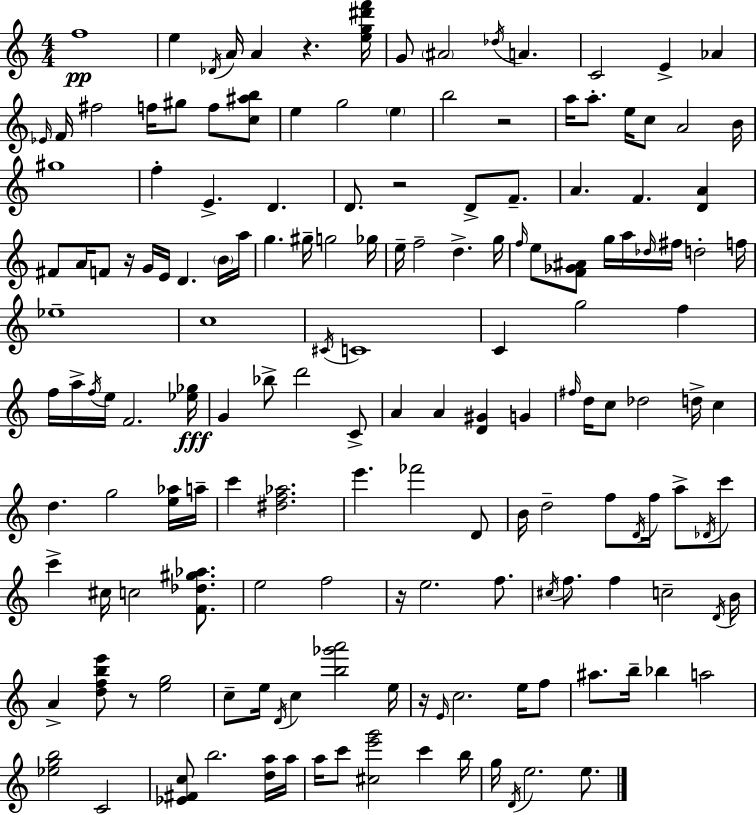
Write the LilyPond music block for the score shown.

{
  \clef treble
  \numericTimeSignature
  \time 4/4
  \key a \minor
  f''1\pp | e''4 \acciaccatura { des'16 } a'16 a'4 r4. <e'' g'' dis''' f'''>16 | g'8 \parenthesize ais'2 \acciaccatura { des''16 } a'4. | c'2 e'4-> aes'4 | \break \grace { ees'16 } f'16 fis''2 f''16 gis''8 f''8 <c'' ais'' b''>8 | e''4 g''2 \parenthesize e''4 | b''2 r2 | a''16 a''8.-. e''16 c''8 a'2 b'16 | \break gis''1 | f''4-. e'4.-> d'4. | d'8. r2 d'8-> f'8.-- | a'4. f'4. <d' a'>4 | \break fis'8 a'16 f'8 r16 g'16 e'16 d'4. \parenthesize b'16 a''16 | g''4. gis''16-- g''2 ges''16 | e''16-- f''2-- d''4.-> g''16 | \grace { f''16 } e''8 <f' ges' ais'>8 g''16 a''16 \grace { des''16 } fis''16 d''2-. f''16 | \break ees''1-- | c''1 | \acciaccatura { cis'16 } c'1 | c'4 g''2 f''4 | \break f''16 a''16-> \acciaccatura { f''16 } e''16 f'2. <ees'' ges''>16\fff | g'4 bes''8-> d'''2 c'8-> | a'4 a'4 <d' gis'>4 g'4 | \grace { fis''16 } d''16 c''8 des''2 d''16-> c''4 | \break d''4. g''2 <e'' aes''>16 a''16-- | c'''4 <dis'' f'' aes''>2. | e'''4. fes'''2 d'8 | b'16 d''2-- f''8 \acciaccatura { d'16 } f''16 a''8-> \acciaccatura { des'16 } c'''8 | \break c'''4-> cis''16 c''2 <f' des'' gis'' aes''>8. | e''2 f''2 | r16 e''2. f''8. | \acciaccatura { cis''16 } f''8. f''4 c''2-- \acciaccatura { d'16 } b'16 | \break a'4-> <d'' f'' b'' e'''>8 r8 <e'' g''>2 | c''8-- e''16 \acciaccatura { d'16 } c''4 <b'' ges''' a'''>2 e''16 | r16 \grace { e'16 } c''2. e''16 f''8 | ais''8. b''16-- bes''4 a''2 | \break <ees'' g'' b''>2 c'2 | <ees' fis' c''>8 b''2. <d'' a''>16 a''16 | a''16 c'''8 <cis'' e''' g'''>2 c'''4 b''16 | g''16 \acciaccatura { d'16 } e''2. e''8. | \break \bar "|."
}